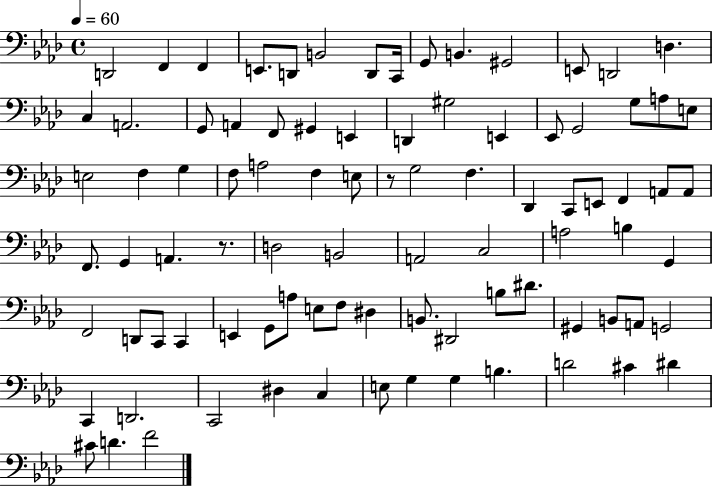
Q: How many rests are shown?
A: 2